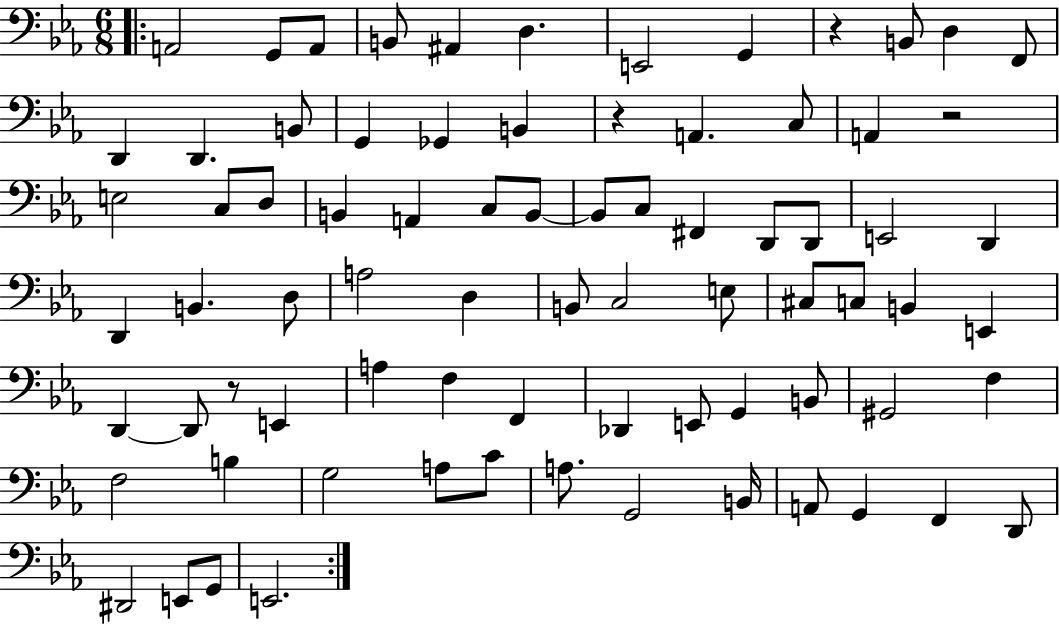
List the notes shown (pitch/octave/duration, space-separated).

A2/h G2/e A2/e B2/e A#2/q D3/q. E2/h G2/q R/q B2/e D3/q F2/e D2/q D2/q. B2/e G2/q Gb2/q B2/q R/q A2/q. C3/e A2/q R/h E3/h C3/e D3/e B2/q A2/q C3/e B2/e B2/e C3/e F#2/q D2/e D2/e E2/h D2/q D2/q B2/q. D3/e A3/h D3/q B2/e C3/h E3/e C#3/e C3/e B2/q E2/q D2/q D2/e R/e E2/q A3/q F3/q F2/q Db2/q E2/e G2/q B2/e G#2/h F3/q F3/h B3/q G3/h A3/e C4/e A3/e. G2/h B2/s A2/e G2/q F2/q D2/e D#2/h E2/e G2/e E2/h.